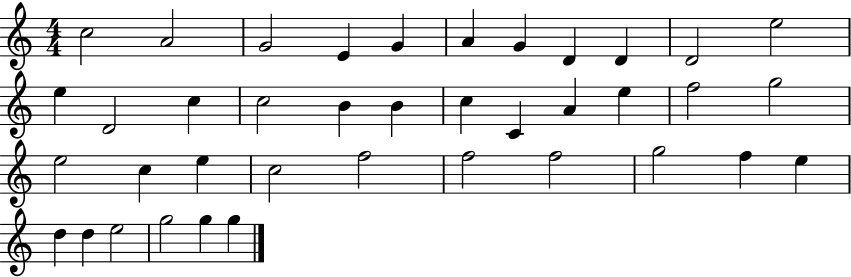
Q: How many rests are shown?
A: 0